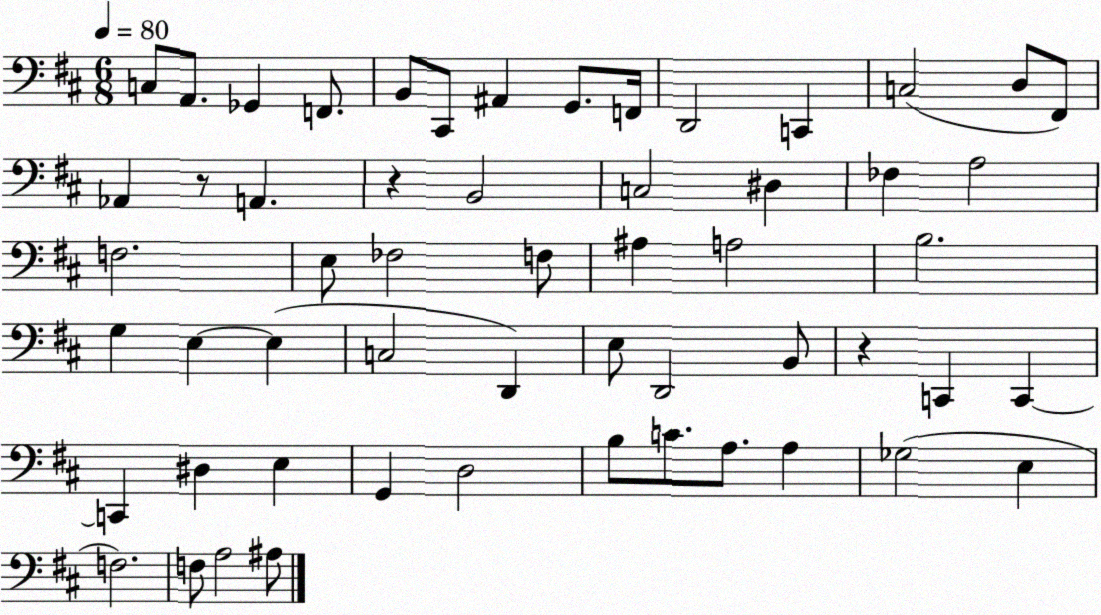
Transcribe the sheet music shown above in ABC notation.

X:1
T:
M:6/8
L:1/8
Q:1/4=80
K:D clef=bass
=C, A,,3/2 _G,,2 =F,,3/2 | B,, C,, ^A,,2 G,,3/2 =F,,/2 | D,,4 =C,,2 | (=C,4 D, F,,) |
_A,,2 z =A,,3 | z2 B,,4 | =C,4 ^D,2 | _F,2 A,4 |
=F,6 | E, _F,4 =F, | ^A,2 =A,4 | B,6 |
G,2 E,2- (E,2 | =C,4 D,,2) | E, D,,4 B,, | z2 =C,,2 =C,,2- |
=C,,2 ^D,2 E,2 | G,,2 D,4 | B, =C3/2 A,3/2 A,2 | (_G,4 E,2 |
=F,6) | =F, A,4 ^A, |]